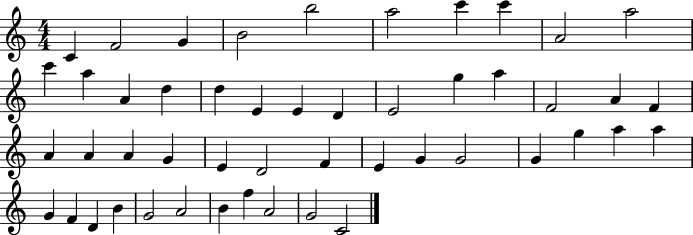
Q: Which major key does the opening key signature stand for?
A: C major